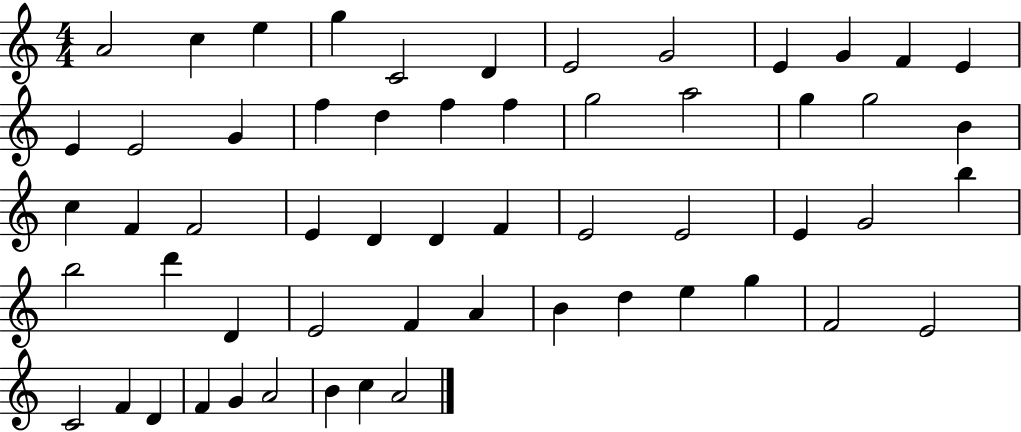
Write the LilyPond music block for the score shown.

{
  \clef treble
  \numericTimeSignature
  \time 4/4
  \key c \major
  a'2 c''4 e''4 | g''4 c'2 d'4 | e'2 g'2 | e'4 g'4 f'4 e'4 | \break e'4 e'2 g'4 | f''4 d''4 f''4 f''4 | g''2 a''2 | g''4 g''2 b'4 | \break c''4 f'4 f'2 | e'4 d'4 d'4 f'4 | e'2 e'2 | e'4 g'2 b''4 | \break b''2 d'''4 d'4 | e'2 f'4 a'4 | b'4 d''4 e''4 g''4 | f'2 e'2 | \break c'2 f'4 d'4 | f'4 g'4 a'2 | b'4 c''4 a'2 | \bar "|."
}